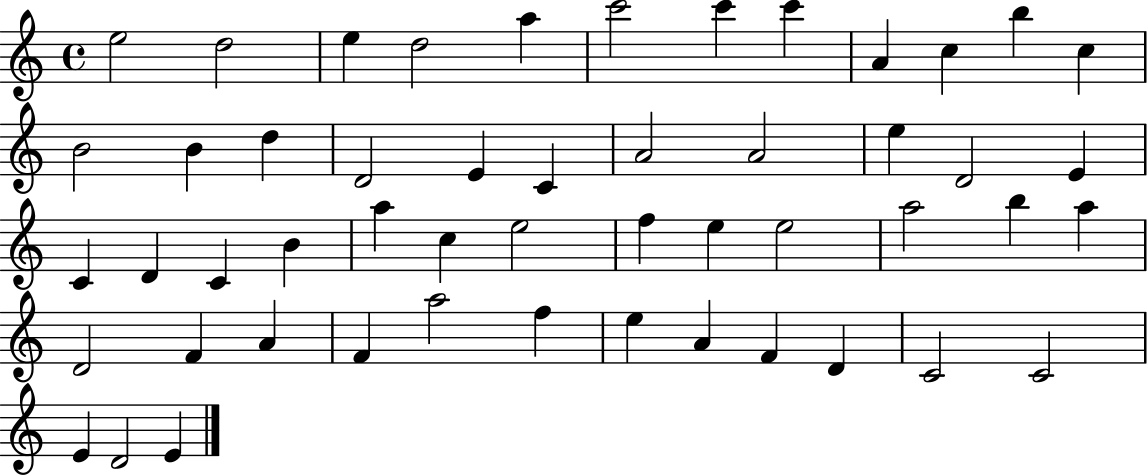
X:1
T:
M:C
L:1/8
K:C
e4 d4 | e2 d4 a2 | c'4 c'2 c'2 | A2 c2 b2 c2 |
B4 B2 d2 | D4 E2 C2 | A4 A4 | e2 D4 E2 |
C2 D2 C2 B2 | a2 c2 e4 | f2 e2 e4 | a4 b2 a2 |
D4 F2 A2 | F2 a4 f2 | e2 A2 F2 D2 | C4 C4 |
E2 D4 E2 |]